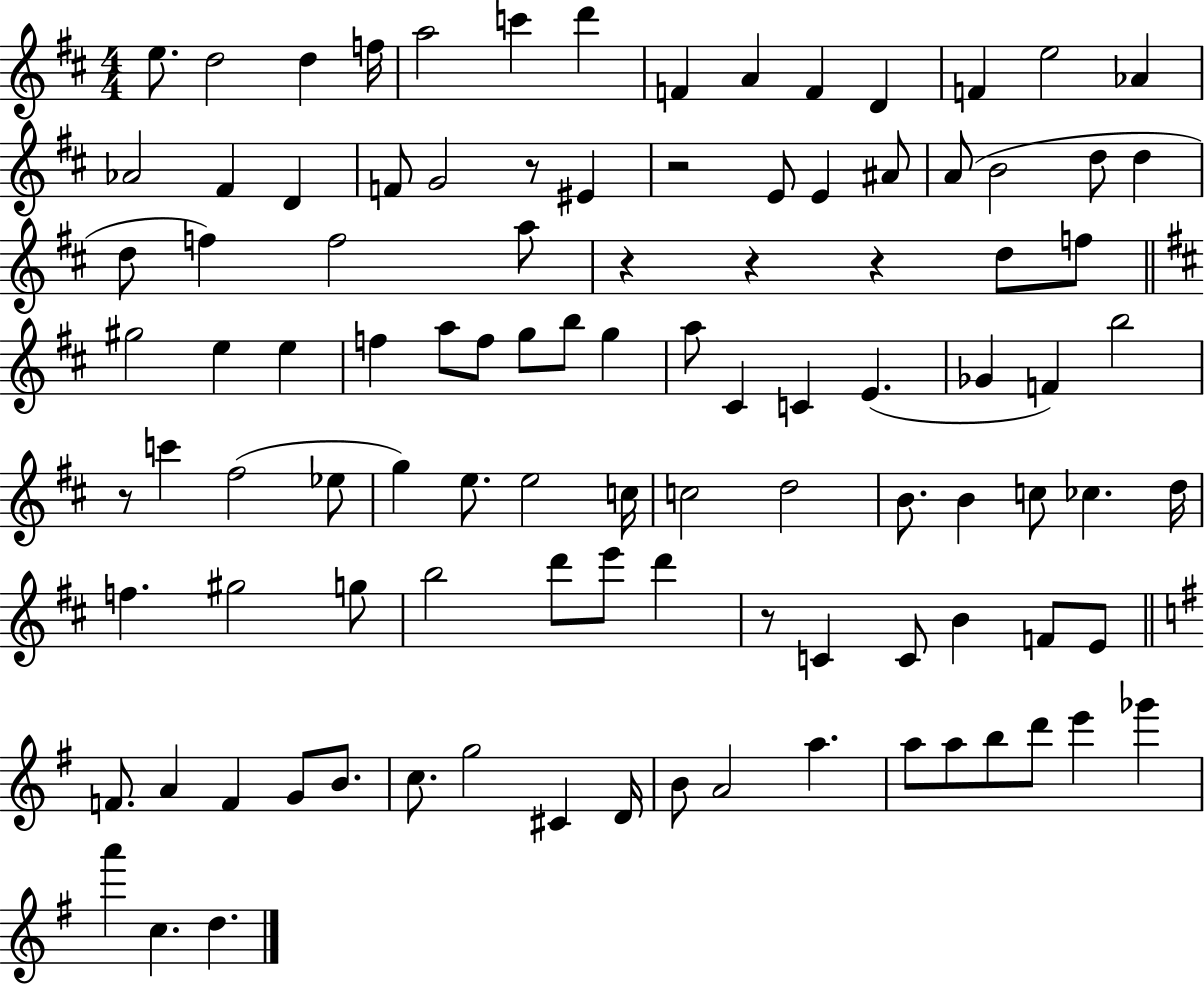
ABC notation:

X:1
T:
M:4/4
L:1/8
K:D
e3/2 d4 d2 =f/2 | a4 =c'2 d'2 | =F2 A2 =F2 D2 | =F2 e4 _A2 |
_A4 F2 D2 | =F G4 z ^E2 | z4 E E2 ^A | (A B4 d d2 |
d =f2) =f4 a | z2 z2 z2 d =f ||
K:D
^g4 e2 e2 | =f2 a =f g b g2 | a C2 =C2 (E3 | _G2 =F2) b4 |
z =c'2 (f4 _e | g2) e3/2 e4 =c/2 | =c4 d4 | B3/2 B2 =c _c3 d/2 |
=f3 ^g4 =g | b4 d' e' d'2 | z =C2 =C B2 =F E ||
K:G
=F3/2 A2 =F2 G B3/2 | c3/2 g4 ^C2 D/2 | B A4 a3 | a a b d' e'2 _g'2 |
a'2 c3 d3 |]